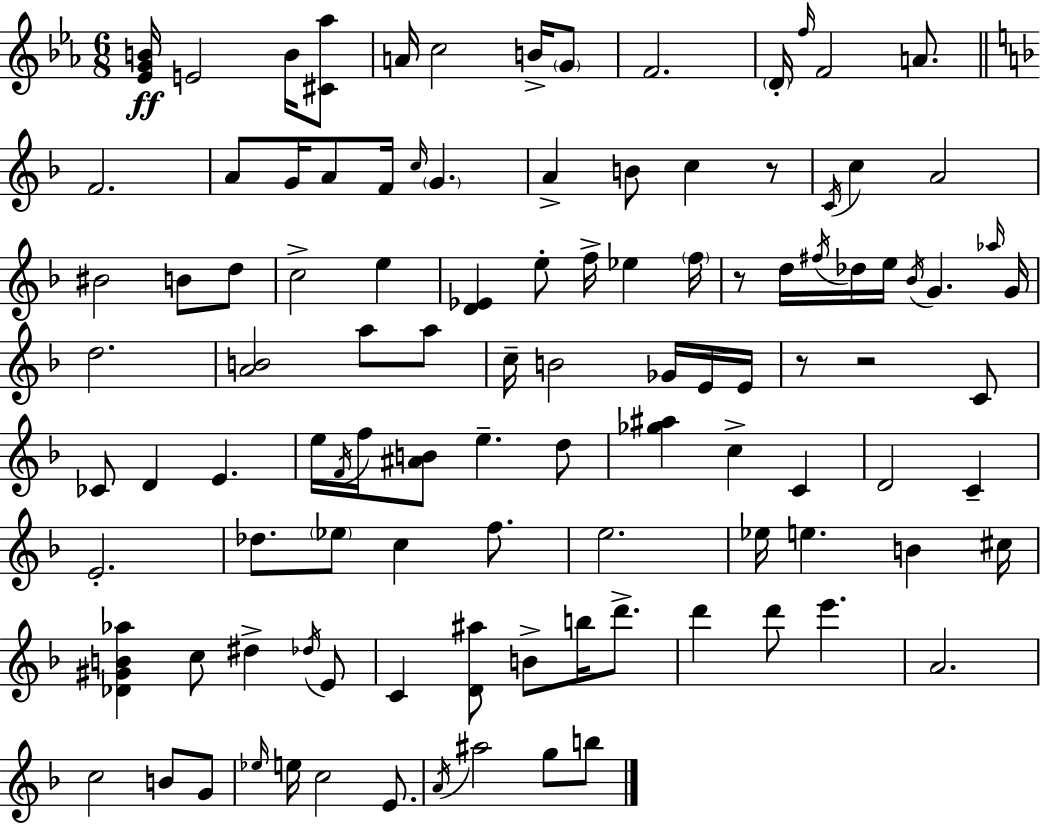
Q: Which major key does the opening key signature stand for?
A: Eb major